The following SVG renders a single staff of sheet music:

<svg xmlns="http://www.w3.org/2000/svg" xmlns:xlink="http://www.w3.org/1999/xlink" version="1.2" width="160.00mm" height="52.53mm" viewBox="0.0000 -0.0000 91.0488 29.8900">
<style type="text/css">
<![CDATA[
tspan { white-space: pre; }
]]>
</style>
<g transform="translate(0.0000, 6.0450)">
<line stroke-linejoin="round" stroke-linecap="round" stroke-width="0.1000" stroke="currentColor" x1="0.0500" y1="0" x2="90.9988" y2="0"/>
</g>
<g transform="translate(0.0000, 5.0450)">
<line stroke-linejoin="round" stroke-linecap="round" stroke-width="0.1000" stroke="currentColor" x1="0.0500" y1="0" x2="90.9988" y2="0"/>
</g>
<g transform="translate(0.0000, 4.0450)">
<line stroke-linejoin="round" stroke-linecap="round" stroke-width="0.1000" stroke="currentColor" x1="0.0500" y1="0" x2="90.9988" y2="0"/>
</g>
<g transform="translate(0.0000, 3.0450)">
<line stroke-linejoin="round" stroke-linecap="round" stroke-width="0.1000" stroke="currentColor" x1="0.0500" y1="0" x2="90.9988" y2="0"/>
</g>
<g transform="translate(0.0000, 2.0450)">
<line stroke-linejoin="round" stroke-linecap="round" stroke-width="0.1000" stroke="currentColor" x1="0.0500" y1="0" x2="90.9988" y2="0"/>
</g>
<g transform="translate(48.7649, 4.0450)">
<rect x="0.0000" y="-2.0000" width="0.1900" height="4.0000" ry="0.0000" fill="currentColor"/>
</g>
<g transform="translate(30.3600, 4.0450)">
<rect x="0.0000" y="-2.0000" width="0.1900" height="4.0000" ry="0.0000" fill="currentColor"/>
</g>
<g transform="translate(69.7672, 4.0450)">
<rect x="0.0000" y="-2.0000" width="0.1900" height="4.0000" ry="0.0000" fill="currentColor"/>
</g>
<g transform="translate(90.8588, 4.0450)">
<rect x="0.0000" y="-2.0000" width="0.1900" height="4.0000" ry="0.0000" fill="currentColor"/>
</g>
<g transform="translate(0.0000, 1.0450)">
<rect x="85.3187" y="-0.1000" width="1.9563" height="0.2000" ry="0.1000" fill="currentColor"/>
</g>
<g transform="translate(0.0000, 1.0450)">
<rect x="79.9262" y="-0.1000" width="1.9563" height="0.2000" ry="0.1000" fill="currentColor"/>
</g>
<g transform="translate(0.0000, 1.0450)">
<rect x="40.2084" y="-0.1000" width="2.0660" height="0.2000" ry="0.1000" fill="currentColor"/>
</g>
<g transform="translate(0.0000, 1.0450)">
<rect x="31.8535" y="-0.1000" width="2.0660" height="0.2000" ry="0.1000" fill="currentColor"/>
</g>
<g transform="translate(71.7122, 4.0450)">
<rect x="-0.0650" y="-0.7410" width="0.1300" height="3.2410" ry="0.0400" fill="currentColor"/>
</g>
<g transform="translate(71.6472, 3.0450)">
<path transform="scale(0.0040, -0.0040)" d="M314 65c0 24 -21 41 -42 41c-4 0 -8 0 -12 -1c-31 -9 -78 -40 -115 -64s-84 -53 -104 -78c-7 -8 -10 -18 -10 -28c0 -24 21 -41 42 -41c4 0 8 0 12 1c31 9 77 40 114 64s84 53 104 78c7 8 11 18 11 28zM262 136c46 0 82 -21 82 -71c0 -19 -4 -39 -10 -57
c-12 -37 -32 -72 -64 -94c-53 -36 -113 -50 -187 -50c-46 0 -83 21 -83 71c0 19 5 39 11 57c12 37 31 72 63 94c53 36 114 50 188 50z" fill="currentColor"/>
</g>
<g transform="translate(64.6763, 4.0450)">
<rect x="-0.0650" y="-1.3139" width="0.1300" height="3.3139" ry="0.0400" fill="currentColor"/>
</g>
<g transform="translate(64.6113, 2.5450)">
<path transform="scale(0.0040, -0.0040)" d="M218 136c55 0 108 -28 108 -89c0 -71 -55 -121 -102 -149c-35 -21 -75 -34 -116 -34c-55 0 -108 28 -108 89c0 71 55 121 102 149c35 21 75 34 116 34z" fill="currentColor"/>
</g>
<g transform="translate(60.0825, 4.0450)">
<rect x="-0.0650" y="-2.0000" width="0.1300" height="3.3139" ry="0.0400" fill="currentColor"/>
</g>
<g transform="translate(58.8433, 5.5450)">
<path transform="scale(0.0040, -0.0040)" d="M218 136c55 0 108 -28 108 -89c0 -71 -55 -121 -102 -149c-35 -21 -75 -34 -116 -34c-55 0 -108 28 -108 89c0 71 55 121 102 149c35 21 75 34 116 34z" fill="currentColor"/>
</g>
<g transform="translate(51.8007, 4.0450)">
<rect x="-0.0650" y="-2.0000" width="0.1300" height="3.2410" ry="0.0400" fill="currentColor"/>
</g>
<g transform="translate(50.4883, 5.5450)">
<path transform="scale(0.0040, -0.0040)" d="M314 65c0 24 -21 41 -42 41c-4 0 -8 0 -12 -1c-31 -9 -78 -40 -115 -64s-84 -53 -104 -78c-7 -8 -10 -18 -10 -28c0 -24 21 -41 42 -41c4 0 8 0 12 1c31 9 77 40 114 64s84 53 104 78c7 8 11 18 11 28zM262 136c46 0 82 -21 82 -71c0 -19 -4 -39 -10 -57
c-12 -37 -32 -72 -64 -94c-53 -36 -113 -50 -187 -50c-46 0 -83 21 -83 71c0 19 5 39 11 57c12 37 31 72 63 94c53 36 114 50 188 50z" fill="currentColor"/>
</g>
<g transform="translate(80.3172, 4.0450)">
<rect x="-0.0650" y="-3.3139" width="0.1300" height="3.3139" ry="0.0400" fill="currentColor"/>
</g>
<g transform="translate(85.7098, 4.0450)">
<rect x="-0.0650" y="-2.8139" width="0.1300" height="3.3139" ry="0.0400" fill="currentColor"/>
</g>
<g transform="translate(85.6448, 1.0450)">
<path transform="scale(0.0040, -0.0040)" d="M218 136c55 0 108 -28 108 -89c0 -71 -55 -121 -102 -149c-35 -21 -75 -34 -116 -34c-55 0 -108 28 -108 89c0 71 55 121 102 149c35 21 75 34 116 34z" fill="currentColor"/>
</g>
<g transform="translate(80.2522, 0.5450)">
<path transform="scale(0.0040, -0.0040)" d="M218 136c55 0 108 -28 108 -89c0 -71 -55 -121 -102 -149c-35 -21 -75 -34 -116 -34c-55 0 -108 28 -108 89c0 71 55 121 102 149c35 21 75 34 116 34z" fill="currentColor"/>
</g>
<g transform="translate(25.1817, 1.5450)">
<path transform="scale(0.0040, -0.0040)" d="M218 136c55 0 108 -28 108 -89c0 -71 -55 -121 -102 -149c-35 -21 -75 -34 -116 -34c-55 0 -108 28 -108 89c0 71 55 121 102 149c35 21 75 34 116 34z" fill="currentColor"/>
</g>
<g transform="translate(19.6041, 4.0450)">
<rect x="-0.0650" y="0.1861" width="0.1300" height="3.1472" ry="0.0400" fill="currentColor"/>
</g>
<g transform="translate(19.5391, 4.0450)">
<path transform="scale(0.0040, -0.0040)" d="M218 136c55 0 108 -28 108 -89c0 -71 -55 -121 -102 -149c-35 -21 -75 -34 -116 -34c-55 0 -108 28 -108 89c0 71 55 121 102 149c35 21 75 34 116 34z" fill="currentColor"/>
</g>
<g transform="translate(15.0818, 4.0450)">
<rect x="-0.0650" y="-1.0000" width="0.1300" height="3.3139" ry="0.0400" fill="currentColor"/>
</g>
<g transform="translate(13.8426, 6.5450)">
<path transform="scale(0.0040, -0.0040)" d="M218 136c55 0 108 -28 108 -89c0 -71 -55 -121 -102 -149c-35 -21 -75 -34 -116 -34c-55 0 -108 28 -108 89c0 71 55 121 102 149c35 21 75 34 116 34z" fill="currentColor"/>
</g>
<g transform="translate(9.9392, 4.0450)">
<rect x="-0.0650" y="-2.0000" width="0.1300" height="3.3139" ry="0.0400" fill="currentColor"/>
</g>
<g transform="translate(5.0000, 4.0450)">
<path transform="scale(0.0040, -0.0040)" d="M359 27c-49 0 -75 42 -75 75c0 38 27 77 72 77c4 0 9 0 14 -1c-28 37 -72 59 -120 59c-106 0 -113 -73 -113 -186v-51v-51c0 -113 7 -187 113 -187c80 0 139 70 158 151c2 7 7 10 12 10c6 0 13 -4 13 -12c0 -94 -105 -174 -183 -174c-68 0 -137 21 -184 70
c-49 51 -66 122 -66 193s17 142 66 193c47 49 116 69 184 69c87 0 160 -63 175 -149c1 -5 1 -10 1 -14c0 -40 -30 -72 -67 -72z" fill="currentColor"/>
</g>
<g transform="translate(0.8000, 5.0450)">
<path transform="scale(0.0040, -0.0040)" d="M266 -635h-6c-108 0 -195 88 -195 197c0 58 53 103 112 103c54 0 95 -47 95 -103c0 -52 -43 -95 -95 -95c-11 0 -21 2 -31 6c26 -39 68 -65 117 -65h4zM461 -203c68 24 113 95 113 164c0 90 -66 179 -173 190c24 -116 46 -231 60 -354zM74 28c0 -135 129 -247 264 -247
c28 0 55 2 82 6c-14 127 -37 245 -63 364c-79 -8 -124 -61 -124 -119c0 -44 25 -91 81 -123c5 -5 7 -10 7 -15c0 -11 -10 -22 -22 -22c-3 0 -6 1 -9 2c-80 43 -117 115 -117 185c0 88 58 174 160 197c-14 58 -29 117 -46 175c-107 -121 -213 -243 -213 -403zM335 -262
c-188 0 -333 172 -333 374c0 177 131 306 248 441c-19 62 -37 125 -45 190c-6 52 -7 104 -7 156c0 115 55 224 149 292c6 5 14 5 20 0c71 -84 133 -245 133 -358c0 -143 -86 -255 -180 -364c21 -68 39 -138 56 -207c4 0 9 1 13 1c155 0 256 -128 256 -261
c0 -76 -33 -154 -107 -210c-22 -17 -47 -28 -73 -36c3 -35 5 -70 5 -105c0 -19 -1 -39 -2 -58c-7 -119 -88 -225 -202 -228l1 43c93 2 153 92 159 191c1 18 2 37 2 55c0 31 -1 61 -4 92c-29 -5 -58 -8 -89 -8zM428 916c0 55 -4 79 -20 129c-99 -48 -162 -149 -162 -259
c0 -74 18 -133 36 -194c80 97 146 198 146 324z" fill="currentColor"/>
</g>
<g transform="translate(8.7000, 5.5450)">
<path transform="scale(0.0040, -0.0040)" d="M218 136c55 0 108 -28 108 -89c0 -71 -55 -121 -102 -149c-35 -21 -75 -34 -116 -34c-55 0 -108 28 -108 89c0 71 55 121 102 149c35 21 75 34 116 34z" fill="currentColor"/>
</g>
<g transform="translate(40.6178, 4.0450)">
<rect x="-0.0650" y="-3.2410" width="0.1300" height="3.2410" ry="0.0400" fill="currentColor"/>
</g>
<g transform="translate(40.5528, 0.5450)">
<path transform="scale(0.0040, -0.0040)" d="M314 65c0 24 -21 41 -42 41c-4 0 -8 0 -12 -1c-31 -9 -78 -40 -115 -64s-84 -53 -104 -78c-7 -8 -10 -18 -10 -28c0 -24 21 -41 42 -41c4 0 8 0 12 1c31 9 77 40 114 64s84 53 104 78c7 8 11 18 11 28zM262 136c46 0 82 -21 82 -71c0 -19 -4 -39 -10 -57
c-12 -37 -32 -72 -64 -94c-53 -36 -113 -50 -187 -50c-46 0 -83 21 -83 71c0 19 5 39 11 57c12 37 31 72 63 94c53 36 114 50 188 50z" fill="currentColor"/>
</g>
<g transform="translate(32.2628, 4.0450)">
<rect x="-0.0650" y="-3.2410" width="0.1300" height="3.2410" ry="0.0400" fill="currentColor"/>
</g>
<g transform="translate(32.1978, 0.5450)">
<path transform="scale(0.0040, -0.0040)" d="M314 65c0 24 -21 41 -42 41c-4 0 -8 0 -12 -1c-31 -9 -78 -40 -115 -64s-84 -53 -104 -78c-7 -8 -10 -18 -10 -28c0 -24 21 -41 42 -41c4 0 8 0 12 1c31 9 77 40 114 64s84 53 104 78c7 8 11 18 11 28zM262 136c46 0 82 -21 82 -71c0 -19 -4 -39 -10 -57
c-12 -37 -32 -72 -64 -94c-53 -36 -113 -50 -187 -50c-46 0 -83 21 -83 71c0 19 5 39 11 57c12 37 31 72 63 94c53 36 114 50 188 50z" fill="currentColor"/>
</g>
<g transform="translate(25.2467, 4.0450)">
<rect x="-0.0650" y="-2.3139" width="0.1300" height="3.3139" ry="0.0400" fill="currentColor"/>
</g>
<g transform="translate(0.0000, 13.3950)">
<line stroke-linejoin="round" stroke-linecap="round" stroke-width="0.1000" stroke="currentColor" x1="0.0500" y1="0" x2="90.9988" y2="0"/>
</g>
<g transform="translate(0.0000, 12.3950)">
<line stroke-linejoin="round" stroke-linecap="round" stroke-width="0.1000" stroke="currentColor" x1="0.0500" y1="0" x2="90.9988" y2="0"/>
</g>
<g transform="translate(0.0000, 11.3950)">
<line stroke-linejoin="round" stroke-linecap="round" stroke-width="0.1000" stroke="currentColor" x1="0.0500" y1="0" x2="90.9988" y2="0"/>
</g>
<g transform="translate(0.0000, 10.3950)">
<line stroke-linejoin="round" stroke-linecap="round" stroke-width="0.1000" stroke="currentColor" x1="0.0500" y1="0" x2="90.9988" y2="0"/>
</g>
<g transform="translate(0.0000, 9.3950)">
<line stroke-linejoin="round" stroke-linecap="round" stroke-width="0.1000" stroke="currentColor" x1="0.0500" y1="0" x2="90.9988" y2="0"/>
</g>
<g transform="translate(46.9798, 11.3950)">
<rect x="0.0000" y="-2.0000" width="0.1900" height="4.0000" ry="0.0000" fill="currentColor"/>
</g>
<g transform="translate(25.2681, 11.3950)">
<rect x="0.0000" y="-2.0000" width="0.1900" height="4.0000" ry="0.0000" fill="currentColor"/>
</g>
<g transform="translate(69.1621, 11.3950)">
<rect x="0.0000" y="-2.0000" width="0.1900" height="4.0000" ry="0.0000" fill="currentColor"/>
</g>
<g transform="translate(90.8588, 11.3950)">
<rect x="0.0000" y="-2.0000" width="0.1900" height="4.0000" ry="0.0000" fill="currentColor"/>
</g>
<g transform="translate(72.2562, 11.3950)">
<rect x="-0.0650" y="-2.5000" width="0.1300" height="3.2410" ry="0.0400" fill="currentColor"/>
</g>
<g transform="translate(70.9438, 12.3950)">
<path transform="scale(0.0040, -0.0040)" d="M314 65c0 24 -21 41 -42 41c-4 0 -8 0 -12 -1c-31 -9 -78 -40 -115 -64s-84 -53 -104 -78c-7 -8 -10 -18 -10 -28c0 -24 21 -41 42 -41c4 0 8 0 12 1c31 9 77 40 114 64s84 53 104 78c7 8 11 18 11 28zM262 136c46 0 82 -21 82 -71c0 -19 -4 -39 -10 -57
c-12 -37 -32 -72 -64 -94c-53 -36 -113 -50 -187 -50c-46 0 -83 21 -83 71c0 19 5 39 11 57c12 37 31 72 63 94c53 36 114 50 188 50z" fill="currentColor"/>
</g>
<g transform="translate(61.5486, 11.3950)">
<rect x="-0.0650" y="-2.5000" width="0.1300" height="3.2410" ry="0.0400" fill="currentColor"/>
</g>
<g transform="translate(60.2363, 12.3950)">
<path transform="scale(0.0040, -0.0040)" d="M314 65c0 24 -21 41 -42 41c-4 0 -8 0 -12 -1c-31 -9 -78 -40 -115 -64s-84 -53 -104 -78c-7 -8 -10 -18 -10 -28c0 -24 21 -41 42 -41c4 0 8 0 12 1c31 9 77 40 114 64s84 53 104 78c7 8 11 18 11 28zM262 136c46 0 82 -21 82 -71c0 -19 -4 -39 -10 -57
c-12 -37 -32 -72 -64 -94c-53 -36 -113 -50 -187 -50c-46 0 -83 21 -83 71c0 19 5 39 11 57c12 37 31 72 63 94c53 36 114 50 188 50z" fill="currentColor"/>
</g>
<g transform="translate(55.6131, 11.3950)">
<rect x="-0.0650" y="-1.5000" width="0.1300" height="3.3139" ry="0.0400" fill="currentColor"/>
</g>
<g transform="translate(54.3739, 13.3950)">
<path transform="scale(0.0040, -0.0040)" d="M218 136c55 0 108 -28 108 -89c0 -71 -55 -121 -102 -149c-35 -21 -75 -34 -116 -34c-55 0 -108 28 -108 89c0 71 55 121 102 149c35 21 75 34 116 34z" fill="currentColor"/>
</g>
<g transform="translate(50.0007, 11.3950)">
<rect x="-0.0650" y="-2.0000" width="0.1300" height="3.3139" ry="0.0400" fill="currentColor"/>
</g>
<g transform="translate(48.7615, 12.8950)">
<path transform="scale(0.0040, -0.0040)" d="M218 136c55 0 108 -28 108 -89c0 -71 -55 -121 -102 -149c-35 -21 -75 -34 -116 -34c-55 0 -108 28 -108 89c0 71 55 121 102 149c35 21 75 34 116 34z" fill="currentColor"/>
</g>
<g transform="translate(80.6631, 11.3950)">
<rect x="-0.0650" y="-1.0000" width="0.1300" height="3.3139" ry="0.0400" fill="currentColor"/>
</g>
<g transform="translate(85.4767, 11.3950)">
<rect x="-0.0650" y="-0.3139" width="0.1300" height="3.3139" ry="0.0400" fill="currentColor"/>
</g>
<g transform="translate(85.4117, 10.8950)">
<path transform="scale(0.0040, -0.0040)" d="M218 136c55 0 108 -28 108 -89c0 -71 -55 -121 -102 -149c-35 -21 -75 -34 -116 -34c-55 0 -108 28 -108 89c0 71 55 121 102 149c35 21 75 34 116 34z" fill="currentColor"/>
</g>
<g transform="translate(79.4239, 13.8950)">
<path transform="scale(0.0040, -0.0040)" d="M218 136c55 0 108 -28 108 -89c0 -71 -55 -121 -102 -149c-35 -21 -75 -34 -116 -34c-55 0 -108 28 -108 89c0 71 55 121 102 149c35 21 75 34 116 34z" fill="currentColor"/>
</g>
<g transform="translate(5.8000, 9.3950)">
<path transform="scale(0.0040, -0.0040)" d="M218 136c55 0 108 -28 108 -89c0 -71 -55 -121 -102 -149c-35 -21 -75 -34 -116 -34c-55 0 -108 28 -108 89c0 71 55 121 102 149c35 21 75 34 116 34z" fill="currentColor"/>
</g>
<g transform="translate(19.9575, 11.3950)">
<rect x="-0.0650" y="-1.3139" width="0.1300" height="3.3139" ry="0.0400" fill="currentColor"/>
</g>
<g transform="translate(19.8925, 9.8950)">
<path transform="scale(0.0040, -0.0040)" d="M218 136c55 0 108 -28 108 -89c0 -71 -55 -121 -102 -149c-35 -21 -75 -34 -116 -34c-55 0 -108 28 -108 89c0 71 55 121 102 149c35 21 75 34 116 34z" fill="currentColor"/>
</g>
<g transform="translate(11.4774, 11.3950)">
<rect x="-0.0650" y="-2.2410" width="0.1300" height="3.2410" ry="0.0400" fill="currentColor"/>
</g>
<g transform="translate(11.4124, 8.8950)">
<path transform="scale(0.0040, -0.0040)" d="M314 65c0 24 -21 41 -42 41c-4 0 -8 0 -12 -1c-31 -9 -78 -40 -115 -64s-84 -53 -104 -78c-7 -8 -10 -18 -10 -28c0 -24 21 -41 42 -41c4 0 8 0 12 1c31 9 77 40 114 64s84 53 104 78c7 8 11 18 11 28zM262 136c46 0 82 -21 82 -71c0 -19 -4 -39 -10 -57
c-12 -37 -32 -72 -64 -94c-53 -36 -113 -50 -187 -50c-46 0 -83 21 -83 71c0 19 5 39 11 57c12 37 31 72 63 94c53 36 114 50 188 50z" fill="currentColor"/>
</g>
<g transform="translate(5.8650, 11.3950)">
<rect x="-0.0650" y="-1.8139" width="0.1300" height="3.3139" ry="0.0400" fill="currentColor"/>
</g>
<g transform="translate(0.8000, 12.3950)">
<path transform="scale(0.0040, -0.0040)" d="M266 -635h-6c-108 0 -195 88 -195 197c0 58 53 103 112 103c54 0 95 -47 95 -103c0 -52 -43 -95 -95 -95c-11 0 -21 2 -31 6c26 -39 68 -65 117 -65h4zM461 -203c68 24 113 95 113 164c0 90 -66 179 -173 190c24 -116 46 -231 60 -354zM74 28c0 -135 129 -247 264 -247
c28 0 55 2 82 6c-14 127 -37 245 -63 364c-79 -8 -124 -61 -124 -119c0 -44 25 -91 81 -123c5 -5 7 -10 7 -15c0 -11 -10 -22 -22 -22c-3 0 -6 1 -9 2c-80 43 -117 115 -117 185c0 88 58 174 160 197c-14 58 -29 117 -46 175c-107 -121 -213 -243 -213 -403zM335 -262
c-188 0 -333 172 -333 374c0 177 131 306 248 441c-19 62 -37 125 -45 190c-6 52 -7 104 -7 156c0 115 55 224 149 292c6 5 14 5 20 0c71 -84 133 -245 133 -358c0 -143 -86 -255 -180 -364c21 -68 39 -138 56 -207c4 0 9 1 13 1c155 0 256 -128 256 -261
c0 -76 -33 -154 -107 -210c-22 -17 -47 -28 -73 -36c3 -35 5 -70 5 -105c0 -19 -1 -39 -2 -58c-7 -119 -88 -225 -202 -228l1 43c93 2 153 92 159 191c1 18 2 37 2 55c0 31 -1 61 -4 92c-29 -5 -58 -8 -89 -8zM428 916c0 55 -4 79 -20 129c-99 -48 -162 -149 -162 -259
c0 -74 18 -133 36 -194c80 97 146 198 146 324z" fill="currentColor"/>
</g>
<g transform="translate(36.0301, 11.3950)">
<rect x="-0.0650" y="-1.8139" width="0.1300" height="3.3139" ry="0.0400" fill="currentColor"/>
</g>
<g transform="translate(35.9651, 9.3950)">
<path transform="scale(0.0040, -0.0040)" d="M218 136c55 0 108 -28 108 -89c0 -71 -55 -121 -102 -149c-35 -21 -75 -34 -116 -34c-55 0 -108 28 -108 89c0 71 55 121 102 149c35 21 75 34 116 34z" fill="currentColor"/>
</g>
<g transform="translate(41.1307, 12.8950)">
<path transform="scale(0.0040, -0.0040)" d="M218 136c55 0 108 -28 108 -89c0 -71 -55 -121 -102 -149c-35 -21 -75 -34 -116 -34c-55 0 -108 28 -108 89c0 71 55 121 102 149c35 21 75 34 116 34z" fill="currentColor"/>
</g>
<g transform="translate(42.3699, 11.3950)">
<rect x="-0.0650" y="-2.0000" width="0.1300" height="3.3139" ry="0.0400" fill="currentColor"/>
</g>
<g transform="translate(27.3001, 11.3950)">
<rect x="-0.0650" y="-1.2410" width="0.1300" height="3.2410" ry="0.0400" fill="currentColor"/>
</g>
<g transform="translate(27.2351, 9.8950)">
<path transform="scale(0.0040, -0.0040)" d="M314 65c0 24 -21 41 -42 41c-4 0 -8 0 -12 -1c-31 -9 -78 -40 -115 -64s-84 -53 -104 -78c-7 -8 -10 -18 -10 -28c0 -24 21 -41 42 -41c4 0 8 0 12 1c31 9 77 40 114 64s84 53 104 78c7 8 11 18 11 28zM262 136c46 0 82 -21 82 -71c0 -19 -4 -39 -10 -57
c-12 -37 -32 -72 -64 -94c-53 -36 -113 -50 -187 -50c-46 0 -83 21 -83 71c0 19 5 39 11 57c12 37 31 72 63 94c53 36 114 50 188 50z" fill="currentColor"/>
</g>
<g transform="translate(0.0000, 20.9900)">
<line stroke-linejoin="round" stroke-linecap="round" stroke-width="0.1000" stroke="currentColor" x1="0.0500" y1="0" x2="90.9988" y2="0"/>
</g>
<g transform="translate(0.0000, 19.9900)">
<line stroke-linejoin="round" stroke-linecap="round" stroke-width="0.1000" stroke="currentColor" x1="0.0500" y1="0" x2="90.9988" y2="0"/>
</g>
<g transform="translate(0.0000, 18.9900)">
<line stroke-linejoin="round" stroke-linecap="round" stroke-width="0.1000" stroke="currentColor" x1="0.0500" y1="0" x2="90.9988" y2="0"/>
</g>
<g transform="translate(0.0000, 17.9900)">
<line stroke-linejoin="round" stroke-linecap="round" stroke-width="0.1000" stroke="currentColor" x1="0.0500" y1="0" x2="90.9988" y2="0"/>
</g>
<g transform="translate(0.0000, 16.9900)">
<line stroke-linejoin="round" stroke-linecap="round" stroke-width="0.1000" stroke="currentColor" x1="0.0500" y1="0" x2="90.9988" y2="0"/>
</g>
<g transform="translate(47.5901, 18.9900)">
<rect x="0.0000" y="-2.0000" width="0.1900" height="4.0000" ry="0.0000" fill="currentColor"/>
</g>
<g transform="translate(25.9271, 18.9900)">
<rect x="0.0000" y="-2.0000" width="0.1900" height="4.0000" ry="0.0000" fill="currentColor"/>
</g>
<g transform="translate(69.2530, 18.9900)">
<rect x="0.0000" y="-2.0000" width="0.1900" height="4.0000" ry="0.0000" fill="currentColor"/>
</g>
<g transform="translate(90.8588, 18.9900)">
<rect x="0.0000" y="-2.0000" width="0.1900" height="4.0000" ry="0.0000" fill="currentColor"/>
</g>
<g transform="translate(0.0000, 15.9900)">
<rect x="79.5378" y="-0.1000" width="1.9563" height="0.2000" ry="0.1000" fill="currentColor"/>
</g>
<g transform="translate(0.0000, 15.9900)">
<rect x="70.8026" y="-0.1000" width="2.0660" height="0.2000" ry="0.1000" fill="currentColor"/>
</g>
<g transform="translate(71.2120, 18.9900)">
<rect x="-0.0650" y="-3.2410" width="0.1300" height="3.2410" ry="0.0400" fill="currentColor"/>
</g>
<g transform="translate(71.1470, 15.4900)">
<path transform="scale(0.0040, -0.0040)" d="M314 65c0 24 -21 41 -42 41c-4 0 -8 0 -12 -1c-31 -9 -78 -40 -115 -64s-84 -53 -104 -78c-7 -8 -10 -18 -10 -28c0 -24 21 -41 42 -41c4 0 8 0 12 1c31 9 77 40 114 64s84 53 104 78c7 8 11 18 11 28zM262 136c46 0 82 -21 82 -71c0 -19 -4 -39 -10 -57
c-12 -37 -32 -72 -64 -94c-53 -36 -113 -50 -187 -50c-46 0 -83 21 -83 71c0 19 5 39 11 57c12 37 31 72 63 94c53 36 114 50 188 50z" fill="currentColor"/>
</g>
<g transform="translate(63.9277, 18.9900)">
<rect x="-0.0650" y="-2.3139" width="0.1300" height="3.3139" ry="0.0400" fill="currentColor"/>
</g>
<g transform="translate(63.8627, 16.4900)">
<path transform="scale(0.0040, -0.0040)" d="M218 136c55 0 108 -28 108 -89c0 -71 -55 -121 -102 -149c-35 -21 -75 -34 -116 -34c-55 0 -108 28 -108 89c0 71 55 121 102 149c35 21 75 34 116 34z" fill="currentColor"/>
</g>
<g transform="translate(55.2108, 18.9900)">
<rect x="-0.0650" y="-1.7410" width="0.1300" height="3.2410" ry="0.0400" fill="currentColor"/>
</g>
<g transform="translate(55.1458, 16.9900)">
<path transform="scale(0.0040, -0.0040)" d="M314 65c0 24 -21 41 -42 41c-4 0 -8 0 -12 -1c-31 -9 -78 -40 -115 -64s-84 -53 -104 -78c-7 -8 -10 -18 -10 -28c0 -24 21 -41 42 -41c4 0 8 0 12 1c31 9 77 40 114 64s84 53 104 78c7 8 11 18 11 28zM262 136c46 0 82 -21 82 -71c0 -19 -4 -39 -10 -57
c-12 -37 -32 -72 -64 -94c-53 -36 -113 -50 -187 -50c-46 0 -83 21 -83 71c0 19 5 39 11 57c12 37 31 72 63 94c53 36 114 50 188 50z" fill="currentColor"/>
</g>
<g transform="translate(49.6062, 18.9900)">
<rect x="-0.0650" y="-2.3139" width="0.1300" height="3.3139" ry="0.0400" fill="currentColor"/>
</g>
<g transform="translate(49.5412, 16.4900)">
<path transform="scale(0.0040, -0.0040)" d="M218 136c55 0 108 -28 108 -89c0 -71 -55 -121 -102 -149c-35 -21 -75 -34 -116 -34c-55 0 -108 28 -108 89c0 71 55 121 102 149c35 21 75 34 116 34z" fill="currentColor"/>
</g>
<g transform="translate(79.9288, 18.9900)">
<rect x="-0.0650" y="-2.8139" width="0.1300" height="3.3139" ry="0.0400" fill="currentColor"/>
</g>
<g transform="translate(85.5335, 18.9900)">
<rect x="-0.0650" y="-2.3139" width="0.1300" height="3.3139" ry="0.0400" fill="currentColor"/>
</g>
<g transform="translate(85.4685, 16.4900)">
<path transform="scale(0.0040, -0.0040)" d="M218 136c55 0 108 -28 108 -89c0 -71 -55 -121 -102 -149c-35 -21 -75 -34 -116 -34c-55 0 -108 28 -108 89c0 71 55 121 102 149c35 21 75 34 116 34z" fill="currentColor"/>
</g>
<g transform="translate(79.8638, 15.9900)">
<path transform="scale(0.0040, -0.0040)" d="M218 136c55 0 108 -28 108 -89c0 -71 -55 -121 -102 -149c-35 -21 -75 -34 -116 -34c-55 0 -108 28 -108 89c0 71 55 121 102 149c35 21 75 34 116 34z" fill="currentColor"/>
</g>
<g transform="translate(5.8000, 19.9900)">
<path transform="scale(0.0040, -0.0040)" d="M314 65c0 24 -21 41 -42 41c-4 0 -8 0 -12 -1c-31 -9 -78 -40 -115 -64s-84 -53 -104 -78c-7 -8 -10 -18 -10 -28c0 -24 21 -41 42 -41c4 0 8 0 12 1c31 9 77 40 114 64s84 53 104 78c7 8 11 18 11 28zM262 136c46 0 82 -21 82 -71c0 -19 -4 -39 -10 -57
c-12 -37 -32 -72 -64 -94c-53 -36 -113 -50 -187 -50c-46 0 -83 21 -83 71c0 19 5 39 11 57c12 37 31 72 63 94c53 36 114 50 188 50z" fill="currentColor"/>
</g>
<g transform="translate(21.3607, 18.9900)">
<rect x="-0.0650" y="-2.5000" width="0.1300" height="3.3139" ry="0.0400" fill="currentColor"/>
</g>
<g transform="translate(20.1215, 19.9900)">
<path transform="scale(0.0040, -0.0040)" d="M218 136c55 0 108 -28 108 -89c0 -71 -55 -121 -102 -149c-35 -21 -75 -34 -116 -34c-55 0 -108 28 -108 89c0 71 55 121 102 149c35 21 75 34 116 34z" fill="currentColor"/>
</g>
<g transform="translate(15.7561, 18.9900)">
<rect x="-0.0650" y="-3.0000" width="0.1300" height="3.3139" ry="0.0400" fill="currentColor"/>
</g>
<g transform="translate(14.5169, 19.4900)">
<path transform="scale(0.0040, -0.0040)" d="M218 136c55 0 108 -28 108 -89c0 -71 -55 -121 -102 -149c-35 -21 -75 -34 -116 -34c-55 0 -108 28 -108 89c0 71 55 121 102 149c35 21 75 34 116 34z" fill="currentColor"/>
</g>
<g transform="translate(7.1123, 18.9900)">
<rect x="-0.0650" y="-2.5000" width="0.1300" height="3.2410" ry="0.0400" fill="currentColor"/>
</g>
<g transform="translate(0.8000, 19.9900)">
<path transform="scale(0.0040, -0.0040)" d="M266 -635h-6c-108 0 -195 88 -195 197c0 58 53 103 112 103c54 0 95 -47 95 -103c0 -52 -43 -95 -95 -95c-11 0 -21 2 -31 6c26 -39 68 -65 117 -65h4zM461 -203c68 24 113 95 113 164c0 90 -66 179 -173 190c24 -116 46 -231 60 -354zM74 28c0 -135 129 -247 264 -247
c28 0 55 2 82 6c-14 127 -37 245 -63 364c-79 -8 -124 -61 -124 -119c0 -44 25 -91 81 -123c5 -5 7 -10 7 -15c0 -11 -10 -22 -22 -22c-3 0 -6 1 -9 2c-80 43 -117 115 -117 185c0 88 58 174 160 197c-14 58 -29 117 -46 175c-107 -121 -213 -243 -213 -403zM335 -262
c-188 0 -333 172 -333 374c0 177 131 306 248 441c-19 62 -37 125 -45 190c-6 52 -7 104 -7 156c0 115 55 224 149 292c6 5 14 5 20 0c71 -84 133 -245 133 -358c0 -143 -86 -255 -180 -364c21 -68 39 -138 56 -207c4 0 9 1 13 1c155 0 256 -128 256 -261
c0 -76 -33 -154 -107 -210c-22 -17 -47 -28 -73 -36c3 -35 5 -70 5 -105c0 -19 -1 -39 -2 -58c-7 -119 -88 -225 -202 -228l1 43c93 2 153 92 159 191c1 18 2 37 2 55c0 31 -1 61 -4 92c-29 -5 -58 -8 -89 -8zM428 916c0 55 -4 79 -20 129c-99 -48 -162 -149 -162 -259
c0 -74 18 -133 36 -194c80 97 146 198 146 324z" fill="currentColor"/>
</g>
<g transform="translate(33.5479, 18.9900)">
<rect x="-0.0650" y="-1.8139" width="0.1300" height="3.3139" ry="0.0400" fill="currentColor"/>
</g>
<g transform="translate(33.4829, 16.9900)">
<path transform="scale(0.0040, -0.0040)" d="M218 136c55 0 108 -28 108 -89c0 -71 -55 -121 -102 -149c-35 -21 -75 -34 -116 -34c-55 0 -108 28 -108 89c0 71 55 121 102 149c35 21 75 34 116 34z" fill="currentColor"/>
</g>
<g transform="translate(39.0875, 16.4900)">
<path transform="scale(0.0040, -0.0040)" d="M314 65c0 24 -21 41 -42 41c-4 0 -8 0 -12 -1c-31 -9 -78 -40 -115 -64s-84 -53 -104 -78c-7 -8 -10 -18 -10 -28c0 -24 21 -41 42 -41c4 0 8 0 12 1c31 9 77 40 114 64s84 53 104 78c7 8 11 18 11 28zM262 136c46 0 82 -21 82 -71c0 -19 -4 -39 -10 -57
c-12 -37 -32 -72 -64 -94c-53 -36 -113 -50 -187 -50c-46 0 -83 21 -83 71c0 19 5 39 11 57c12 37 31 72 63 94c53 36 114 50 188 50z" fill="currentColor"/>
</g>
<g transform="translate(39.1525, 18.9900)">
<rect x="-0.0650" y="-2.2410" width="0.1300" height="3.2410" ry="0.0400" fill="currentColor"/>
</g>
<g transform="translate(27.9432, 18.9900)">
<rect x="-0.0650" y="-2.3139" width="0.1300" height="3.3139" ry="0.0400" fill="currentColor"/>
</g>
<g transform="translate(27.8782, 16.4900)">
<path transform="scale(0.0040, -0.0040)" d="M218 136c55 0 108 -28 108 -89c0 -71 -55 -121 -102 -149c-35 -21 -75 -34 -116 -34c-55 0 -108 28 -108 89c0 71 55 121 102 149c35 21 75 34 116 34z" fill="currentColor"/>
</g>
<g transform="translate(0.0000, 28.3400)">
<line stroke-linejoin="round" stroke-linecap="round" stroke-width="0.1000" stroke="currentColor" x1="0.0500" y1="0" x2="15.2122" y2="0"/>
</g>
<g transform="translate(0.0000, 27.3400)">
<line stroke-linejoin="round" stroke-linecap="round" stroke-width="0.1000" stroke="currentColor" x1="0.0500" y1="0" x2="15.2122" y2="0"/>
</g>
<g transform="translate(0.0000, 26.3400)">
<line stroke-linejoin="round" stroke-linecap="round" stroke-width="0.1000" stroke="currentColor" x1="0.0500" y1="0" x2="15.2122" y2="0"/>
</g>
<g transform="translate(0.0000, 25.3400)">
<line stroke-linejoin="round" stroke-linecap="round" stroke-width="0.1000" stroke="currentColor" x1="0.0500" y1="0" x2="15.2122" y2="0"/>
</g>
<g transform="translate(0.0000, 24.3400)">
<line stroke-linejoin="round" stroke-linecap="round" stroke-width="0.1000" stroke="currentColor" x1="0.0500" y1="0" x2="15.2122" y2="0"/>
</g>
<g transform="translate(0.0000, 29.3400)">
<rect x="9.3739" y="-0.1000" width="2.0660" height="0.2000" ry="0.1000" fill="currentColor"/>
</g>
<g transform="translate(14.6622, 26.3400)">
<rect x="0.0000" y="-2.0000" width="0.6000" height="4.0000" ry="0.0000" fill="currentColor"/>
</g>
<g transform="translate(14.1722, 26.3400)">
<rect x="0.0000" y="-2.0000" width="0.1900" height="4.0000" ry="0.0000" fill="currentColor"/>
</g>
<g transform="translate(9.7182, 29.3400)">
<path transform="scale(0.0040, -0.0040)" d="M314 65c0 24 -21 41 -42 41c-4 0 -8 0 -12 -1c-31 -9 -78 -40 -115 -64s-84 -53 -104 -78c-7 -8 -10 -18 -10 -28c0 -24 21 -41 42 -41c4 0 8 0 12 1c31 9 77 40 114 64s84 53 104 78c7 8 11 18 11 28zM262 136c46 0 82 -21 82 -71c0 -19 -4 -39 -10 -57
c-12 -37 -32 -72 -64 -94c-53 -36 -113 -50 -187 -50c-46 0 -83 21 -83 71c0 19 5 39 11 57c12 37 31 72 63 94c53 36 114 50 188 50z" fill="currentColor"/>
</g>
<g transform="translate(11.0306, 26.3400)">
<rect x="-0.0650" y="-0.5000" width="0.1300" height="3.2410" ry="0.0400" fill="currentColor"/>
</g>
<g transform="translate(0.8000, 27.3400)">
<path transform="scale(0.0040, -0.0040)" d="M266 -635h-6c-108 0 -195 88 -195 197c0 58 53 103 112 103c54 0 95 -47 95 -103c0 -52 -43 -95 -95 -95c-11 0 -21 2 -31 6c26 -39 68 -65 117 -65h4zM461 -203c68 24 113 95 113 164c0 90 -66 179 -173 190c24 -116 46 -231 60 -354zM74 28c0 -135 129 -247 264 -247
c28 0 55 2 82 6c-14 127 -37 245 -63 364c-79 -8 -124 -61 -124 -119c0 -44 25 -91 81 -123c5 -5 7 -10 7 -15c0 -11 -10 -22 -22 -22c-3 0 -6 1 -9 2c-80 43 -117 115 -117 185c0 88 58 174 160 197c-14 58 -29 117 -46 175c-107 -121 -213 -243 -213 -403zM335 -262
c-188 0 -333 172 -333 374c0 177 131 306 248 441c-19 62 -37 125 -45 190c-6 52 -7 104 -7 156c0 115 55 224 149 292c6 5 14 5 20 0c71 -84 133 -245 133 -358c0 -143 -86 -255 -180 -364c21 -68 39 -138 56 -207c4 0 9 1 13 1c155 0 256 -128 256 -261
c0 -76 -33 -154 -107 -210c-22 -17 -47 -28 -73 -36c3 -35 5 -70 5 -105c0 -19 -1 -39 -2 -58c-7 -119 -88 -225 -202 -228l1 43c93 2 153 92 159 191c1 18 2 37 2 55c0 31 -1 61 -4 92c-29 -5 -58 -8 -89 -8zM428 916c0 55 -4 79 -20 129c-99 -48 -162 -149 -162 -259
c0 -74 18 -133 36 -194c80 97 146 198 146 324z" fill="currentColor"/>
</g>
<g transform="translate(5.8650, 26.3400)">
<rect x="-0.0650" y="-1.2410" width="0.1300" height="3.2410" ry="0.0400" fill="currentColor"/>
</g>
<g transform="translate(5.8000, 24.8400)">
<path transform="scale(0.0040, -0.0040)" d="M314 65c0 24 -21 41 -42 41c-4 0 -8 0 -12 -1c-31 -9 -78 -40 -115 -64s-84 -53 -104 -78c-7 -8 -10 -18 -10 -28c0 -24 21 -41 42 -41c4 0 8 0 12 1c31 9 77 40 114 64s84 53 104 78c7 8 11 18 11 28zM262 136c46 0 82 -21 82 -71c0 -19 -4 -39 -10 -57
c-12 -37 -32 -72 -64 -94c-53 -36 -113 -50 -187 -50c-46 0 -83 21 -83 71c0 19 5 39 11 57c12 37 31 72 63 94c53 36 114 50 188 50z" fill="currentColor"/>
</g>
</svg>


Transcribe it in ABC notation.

X:1
T:
M:C
L:1/8
K:C
F2 D2 B2 g2 | b4 b4 | F4 F2 e2 | d4 b2 a2 |
f2 g4 e2 | e4 f2 F2 | F2 E2 G4 | G4 D2 c2 |
G4 A2 G2 | g2 f2 g4 | g2 f4 g2 | b4 a2 g2 |
e4 C4 |]